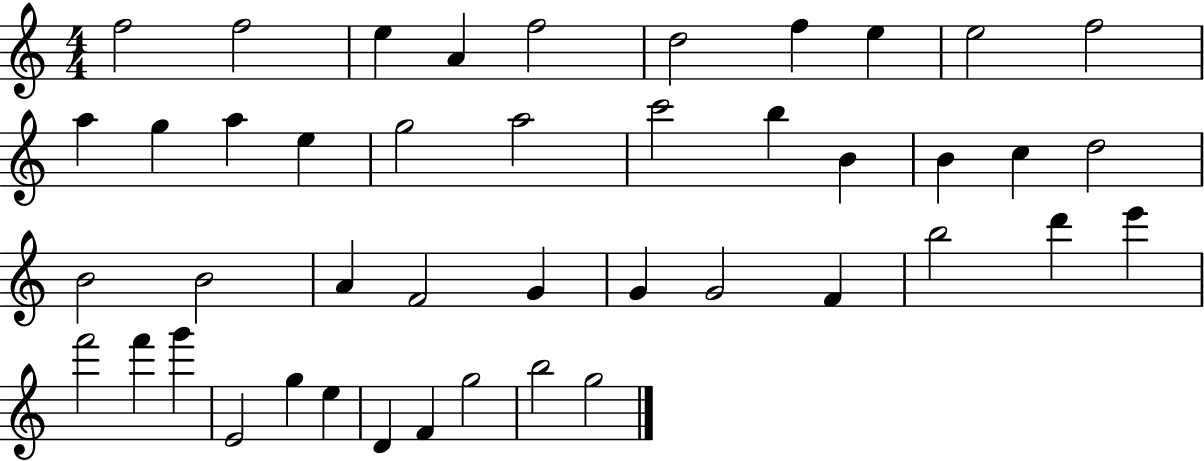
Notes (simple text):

F5/h F5/h E5/q A4/q F5/h D5/h F5/q E5/q E5/h F5/h A5/q G5/q A5/q E5/q G5/h A5/h C6/h B5/q B4/q B4/q C5/q D5/h B4/h B4/h A4/q F4/h G4/q G4/q G4/h F4/q B5/h D6/q E6/q F6/h F6/q G6/q E4/h G5/q E5/q D4/q F4/q G5/h B5/h G5/h